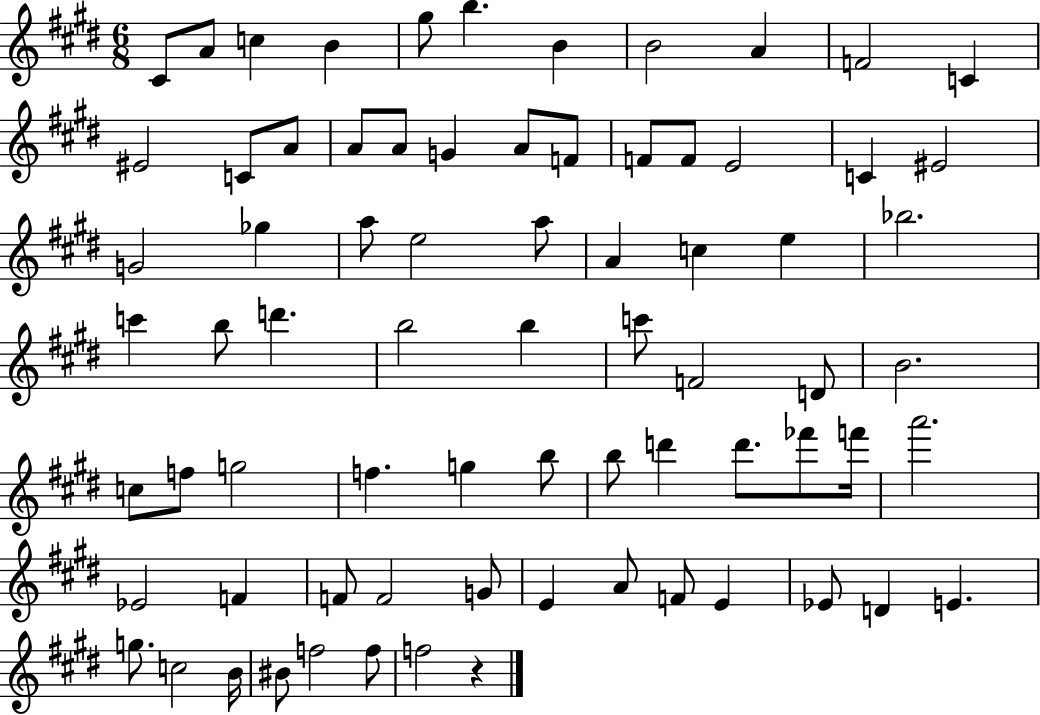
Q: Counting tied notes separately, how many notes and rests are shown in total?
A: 74